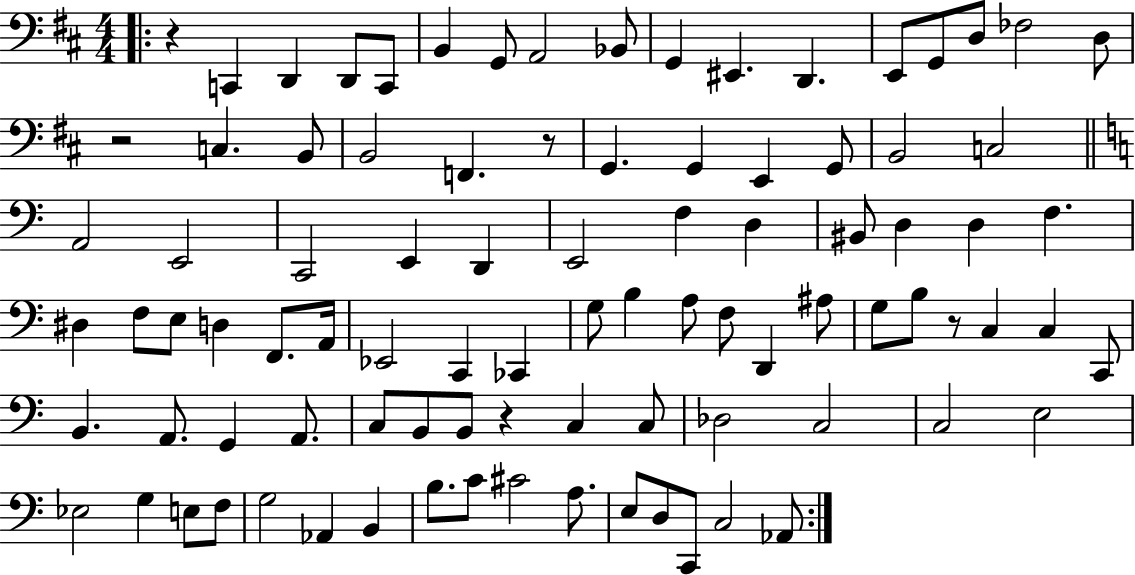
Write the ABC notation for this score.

X:1
T:
M:4/4
L:1/8
K:D clef=bass
|: z2 =C,,2 D,,2 D,, =C,, | B,,2 G,, A,,4 _B,, | G,,2 ^E,,3 D,,3 | E,, G,, D, _F,4 D, |
z4 =C,3 B,, | B,,4 =F,,3 z | G,,3 G,,2 E,,2 G,, | B,,4 =C,4 ||
K:C clef=bass
A,,4 E,,4 | C,,4 E,,2 D,,2 | E,,4 F,2 D,2 | ^B,, D,2 D,2 F,3 |
^D,2 F, E, =D,2 F,,3/2 A,,/2 | _E,,4 C,,2 _C,,2 | G, B,2 A, F, D,,2 ^A, | G, B, z C,2 C,2 C,, |
B,,3 A,,3/2 G,,2 A,,3/2 | C, B,, B,, z2 C,2 C, | _D,4 C,4 | C,4 E,4 |
_E,4 G,2 =E, F, | G,4 _A,,2 B,,2 | B,3/2 C ^C4 A,3/2 | E, D, C,, C,4 _A,, :|